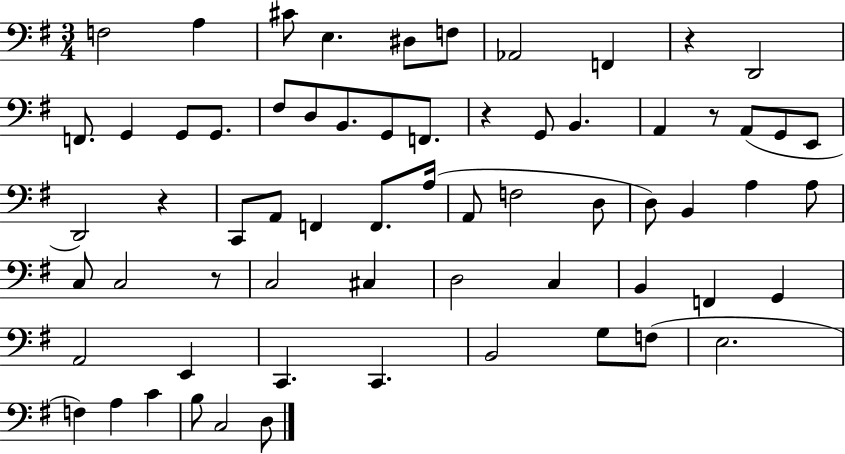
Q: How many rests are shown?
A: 5